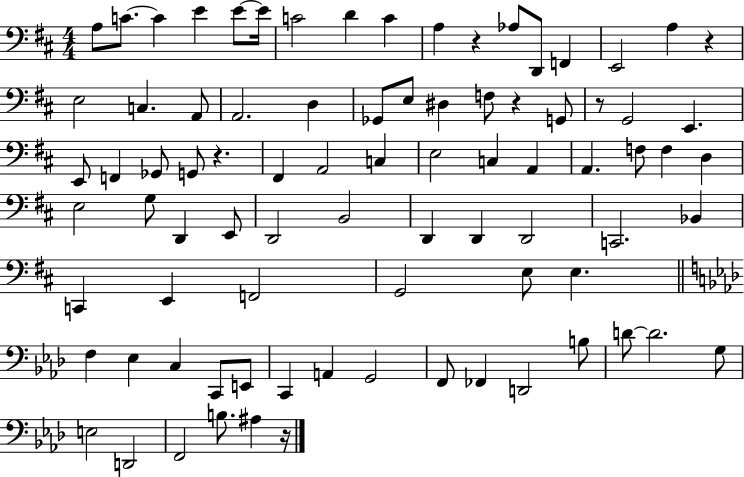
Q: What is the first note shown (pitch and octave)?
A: A3